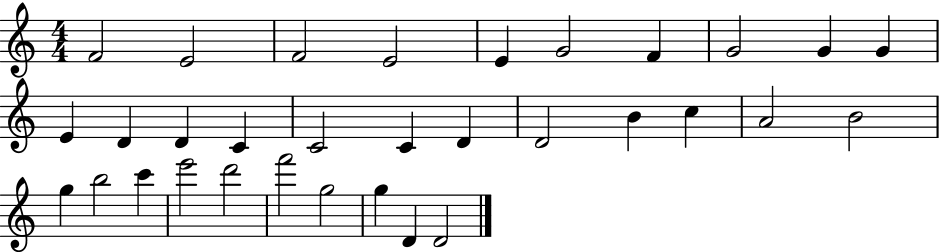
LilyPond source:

{
  \clef treble
  \numericTimeSignature
  \time 4/4
  \key c \major
  f'2 e'2 | f'2 e'2 | e'4 g'2 f'4 | g'2 g'4 g'4 | \break e'4 d'4 d'4 c'4 | c'2 c'4 d'4 | d'2 b'4 c''4 | a'2 b'2 | \break g''4 b''2 c'''4 | e'''2 d'''2 | f'''2 g''2 | g''4 d'4 d'2 | \break \bar "|."
}